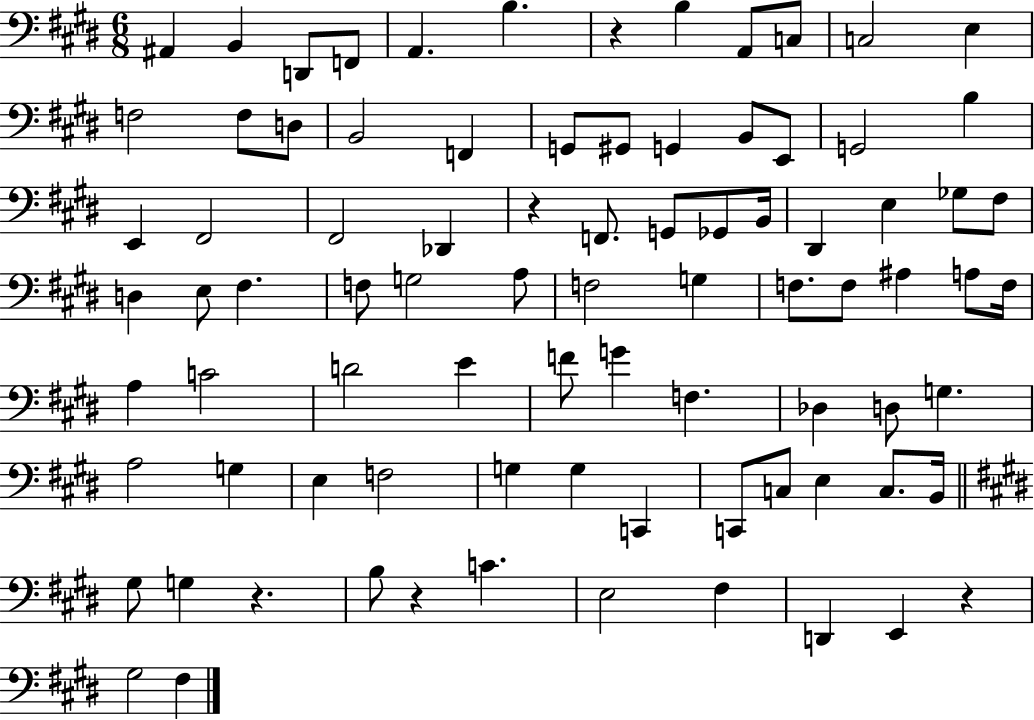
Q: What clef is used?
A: bass